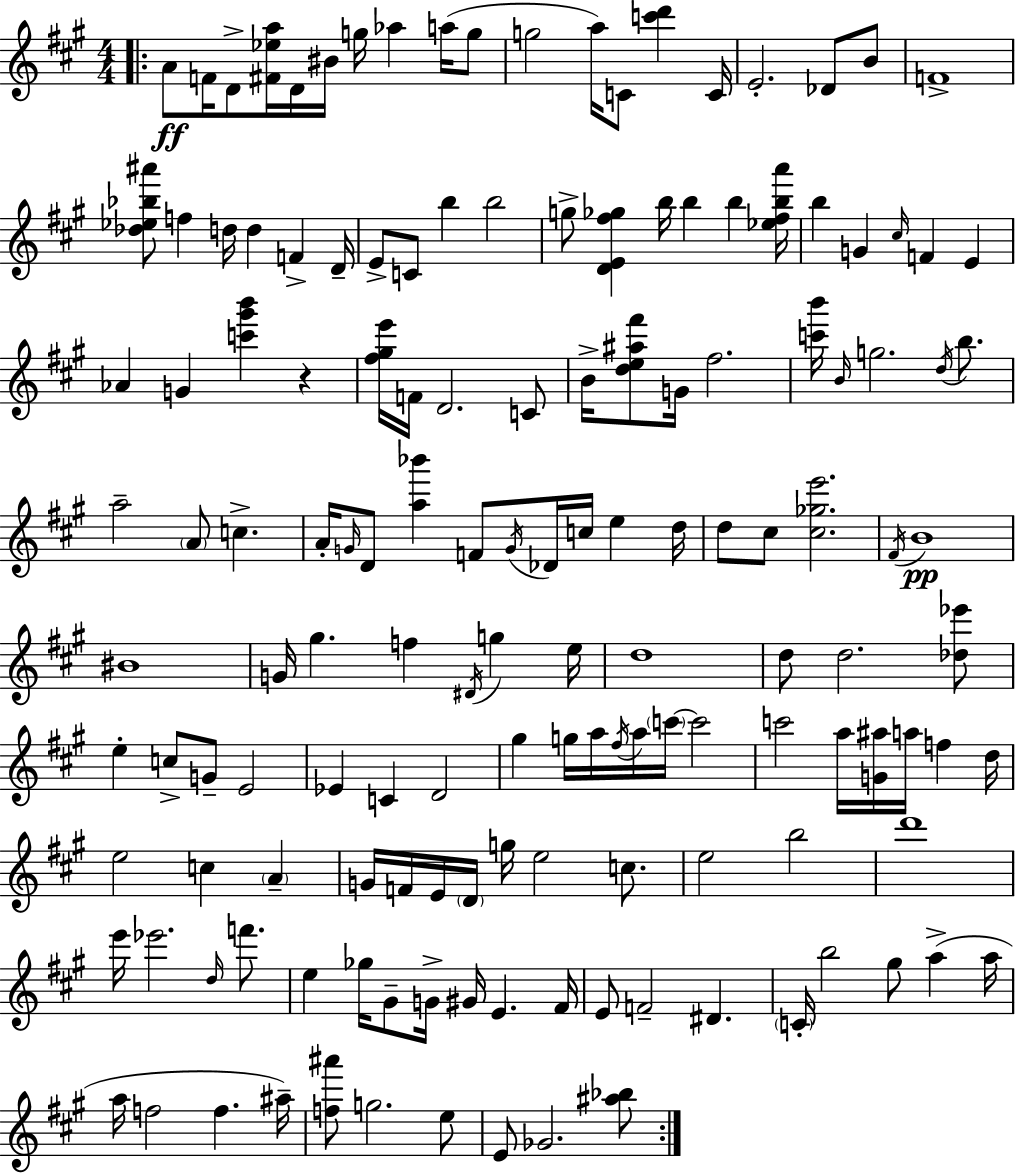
{
  \clef treble
  \numericTimeSignature
  \time 4/4
  \key a \major
  \repeat volta 2 { \bar ".|:" a'8\ff f'16 d'8-> <fis' ees'' a''>16 d'16 bis'16 g''16 aes''4 a''16( g''8 | g''2 a''16) c'8 <c''' d'''>4 c'16 | e'2.-. des'8 b'8 | f'1-> | \break <des'' ees'' bes'' ais'''>8 f''4 d''16 d''4 f'4-> d'16-- | e'8-> c'8 b''4 b''2 | g''8-> <d' e' fis'' ges''>4 b''16 b''4 b''4 <ees'' fis'' b'' a'''>16 | b''4 g'4 \grace { cis''16 } f'4 e'4 | \break aes'4 g'4 <c''' gis''' b'''>4 r4 | <fis'' gis'' e'''>16 f'16 d'2. c'8 | b'16-> <d'' e'' ais'' fis'''>8 g'16 fis''2. | <c''' b'''>16 \grace { b'16 } g''2. \acciaccatura { d''16 } b''8. | \break a''2-- \parenthesize a'8 c''4.-> | a'16-. \grace { g'16 } d'8 <a'' bes'''>4 f'8 \acciaccatura { g'16 } des'16 c''16 e''4 d''16 | d''8 cis''8 <cis'' ges'' e'''>2. | \acciaccatura { fis'16 } b'1\pp | \break bis'1 | g'16 gis''4. f''4 \acciaccatura { dis'16 } g''4 e''16 | d''1 | d''8 d''2. <des'' ees'''>8 | \break e''4-. c''8-> g'8-- e'2 | ees'4 c'4 d'2 | gis''4 g''16 a''16 \acciaccatura { fis''16 } a''16 \parenthesize c'''16~ c'''2 | c'''2 a''16 <g' ais''>16 a''16 f''4 d''16 | \break e''2 c''4 \parenthesize a'4-- | g'16 f'16 e'16 \parenthesize d'16 g''16 e''2 c''8. | e''2 b''2 | d'''1 | \break e'''16 ees'''2. \grace { d''16 } f'''8. | e''4 ges''16 gis'8-- g'16-> gis'16 e'4. fis'16 | e'8 f'2-- dis'4. | \parenthesize c'16-. b''2 gis''8 a''4->( a''16 | \break a''16 f''2 f''4. ais''16--) | <f'' ais'''>8 g''2. e''8 | e'8 ges'2. <ais'' bes''>8 | }
}